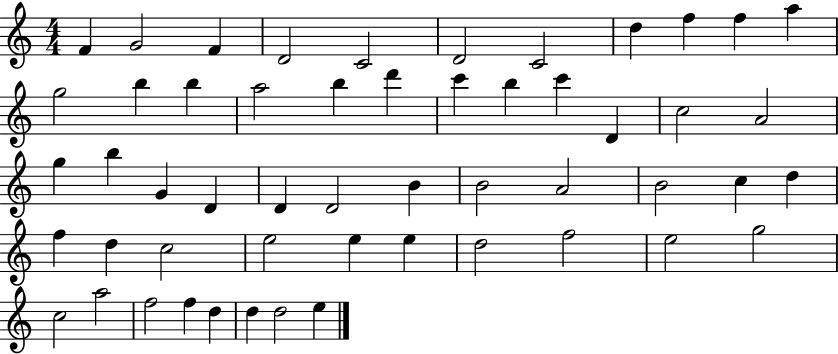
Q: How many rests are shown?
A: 0